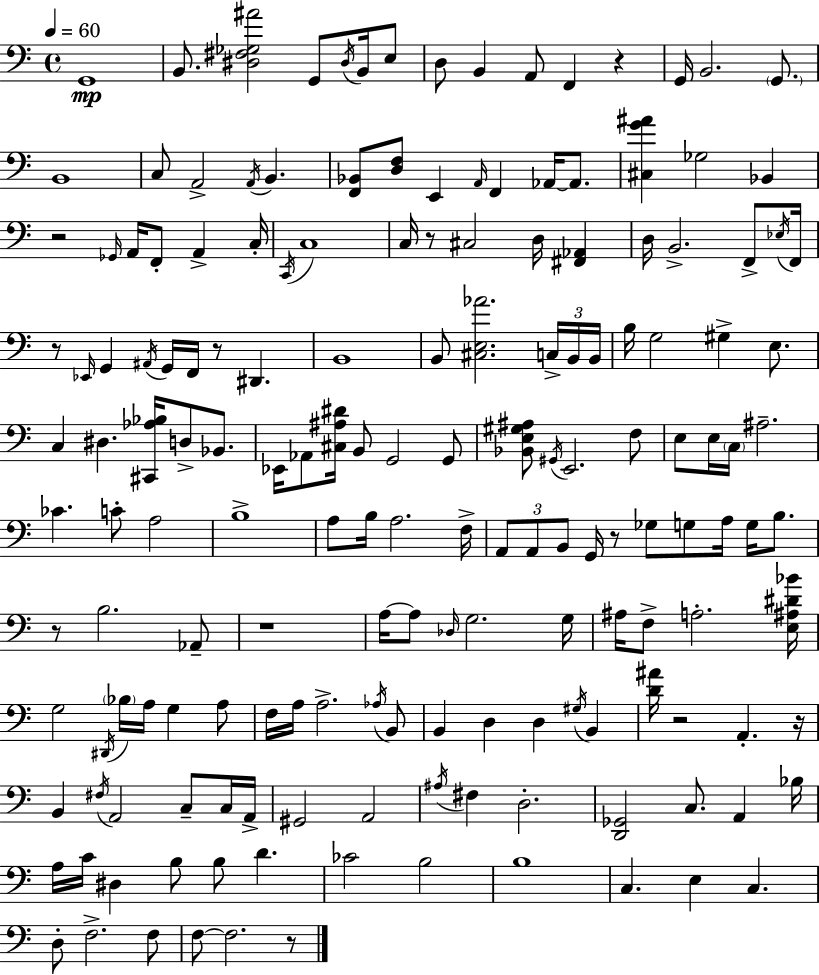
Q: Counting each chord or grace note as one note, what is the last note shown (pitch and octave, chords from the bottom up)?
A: F3